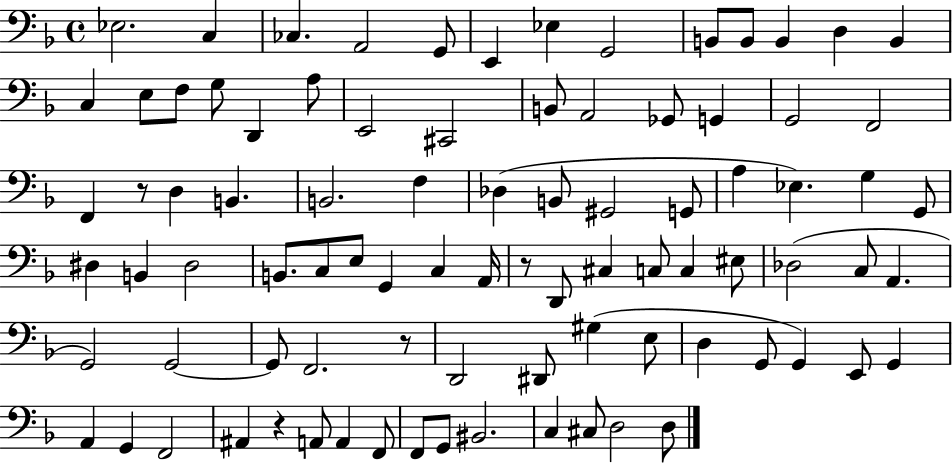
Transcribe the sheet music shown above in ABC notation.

X:1
T:
M:C
L:1/8
K:F clef=bass
_E,6 C,2 | _C,3 A,,4 G,, | E,,2 _E,2 G,,4 | =B,, =B,, =B,,2 D,2 =B,,2 |
C,2 E, F, G, D,,2 A, | E,,4 ^C,,4 | =B,, A,,4 _G,, =G,,2 | G,,4 F,,4 |
F,,2 z D,2 =B,,3 | =B,,6 F,2 | (_D,2 =B,, ^G,,4 =G,, | A,2 _E,3) G,2 G,, |
^D,2 =B,,2 ^D,4 | =B,,3/2 C, E, G,,2 C,2 A,,/2 | z D,, ^C,2 =C, =C,2 ^E, | (_D,4 C, A,,3 |
G,,4) G,,4- | G,, F,,6 z | D,,4 ^D,, (^G,2 E, | D,2 G,, G,,2) E,, G,,2 |
A,,2 G,,2 F,,4 | ^A,,2 z2 =A,, =A,,2 F,, | F,, G,, ^B,,6 | C,2 ^C, D,4 D, |]